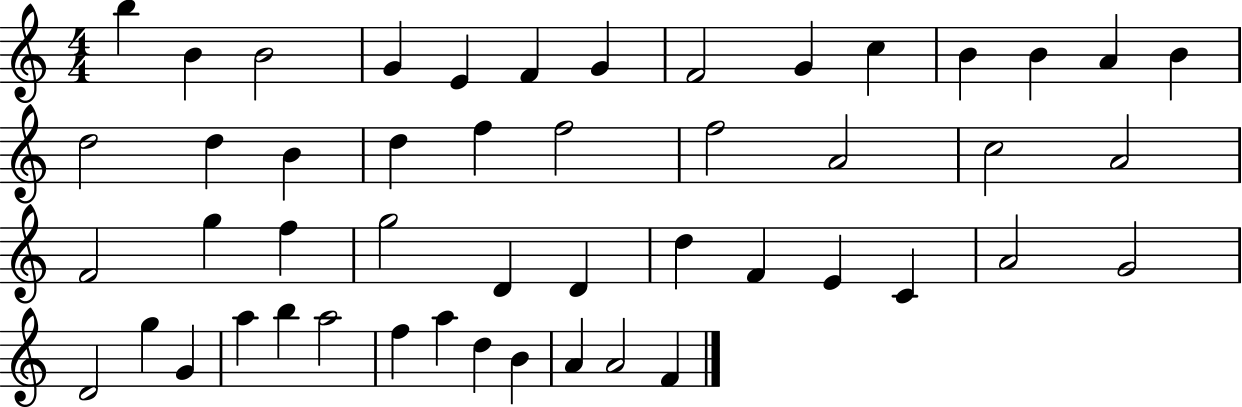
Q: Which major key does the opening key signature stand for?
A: C major